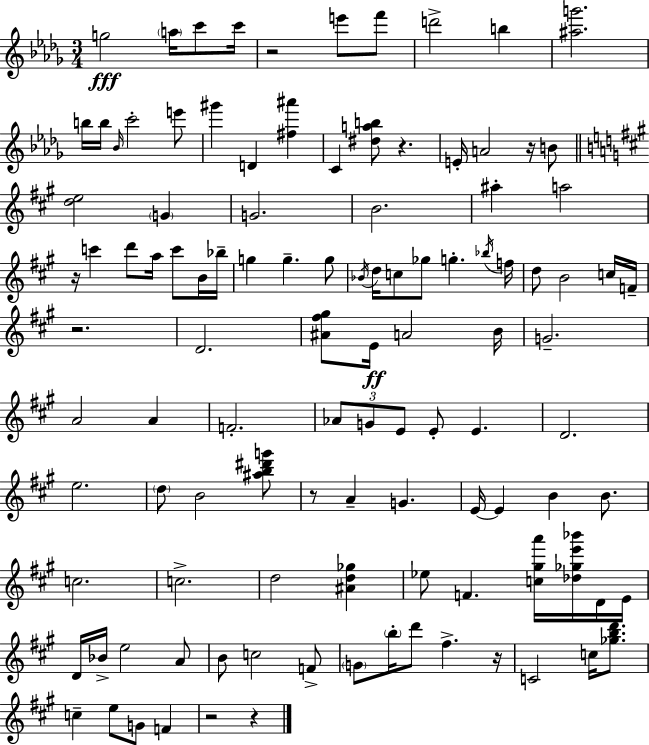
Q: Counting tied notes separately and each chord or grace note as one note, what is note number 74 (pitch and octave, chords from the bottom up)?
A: C5